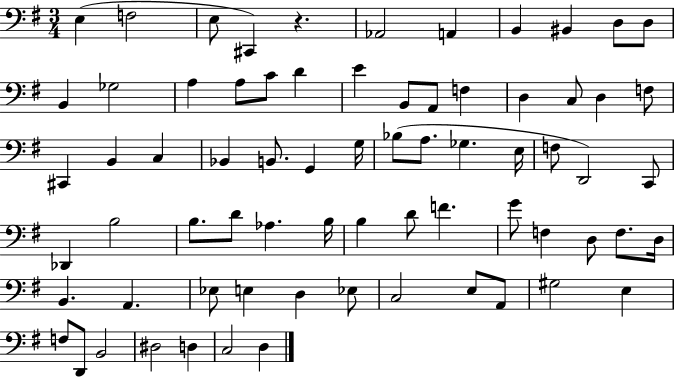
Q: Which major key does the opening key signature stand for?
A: G major